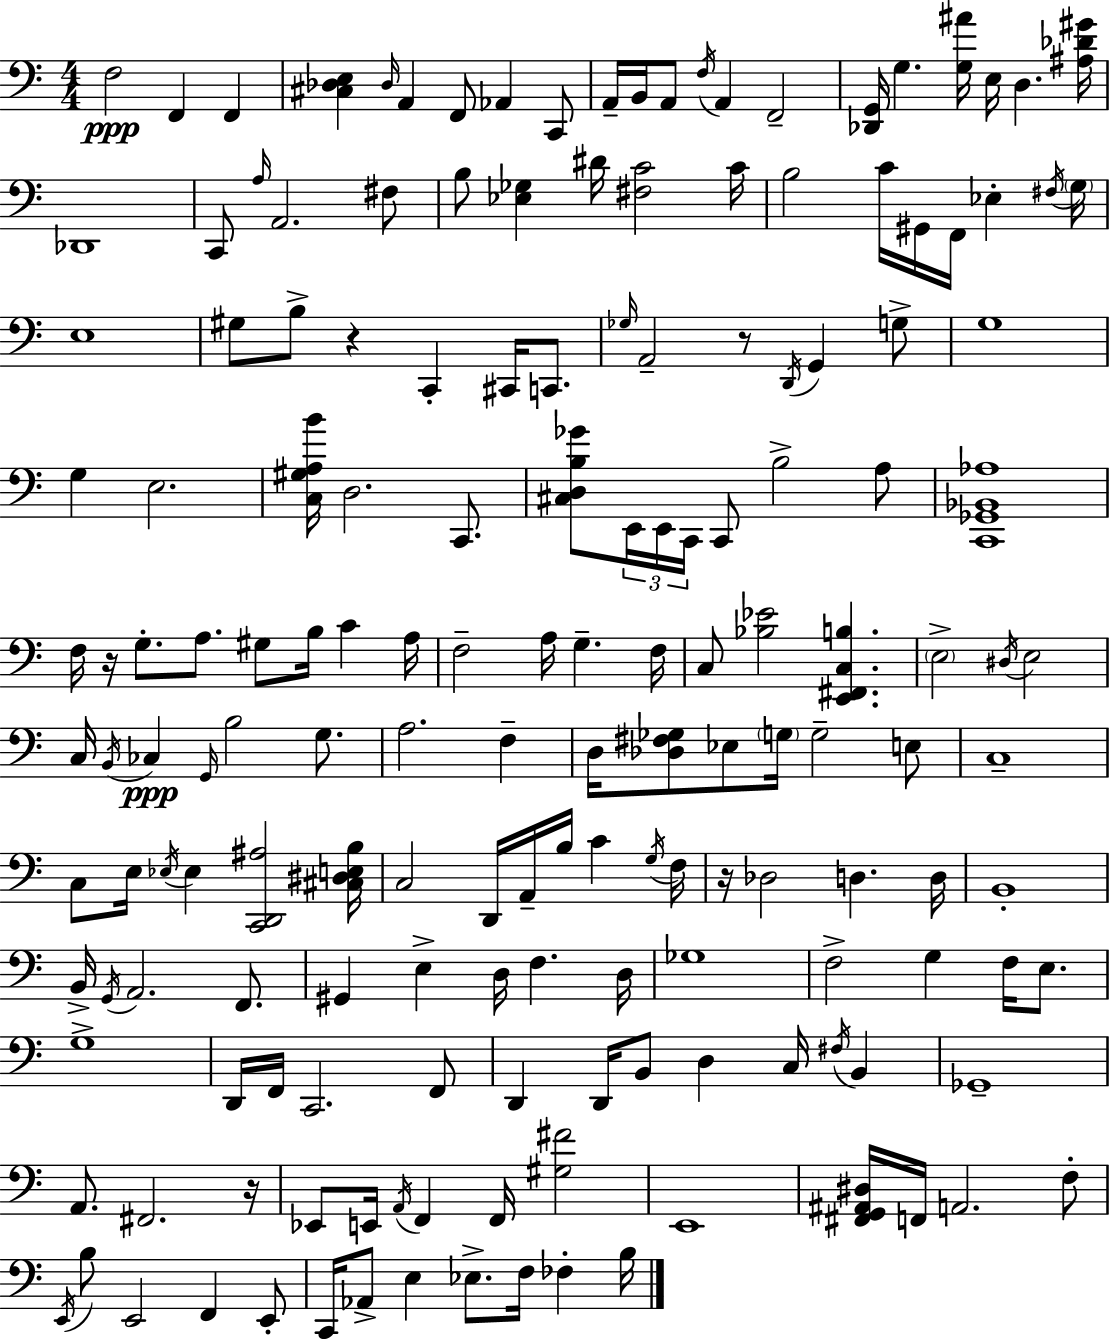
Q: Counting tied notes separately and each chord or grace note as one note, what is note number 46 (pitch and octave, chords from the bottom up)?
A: A2